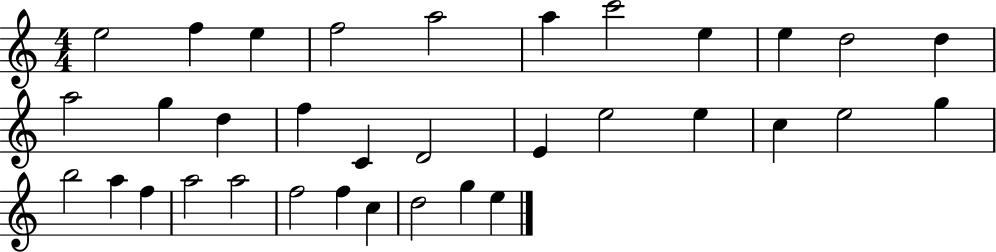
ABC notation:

X:1
T:
M:4/4
L:1/8
K:C
e4 f2 e2 | f4 a4 | a2 c'4 e2 | e2 d4 d2 |
a4 g2 d2 | f2 C2 D4 | E2 e4 e2 | c2 e4 g2 |
b4 a2 f2 | a4 a4 | f4 f2 c2 | d4 g2 e2 |]